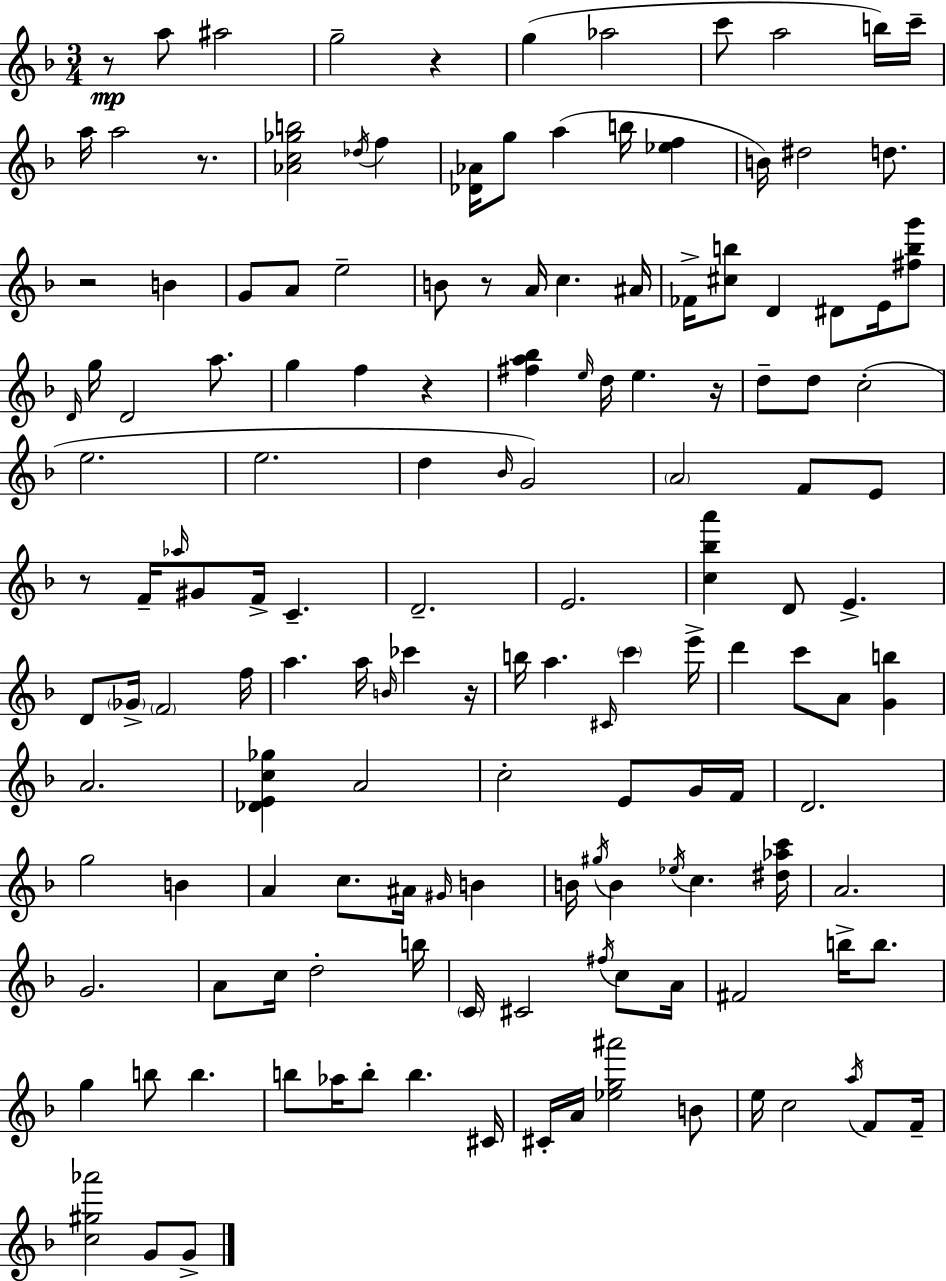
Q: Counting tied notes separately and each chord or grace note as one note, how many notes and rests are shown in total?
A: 148